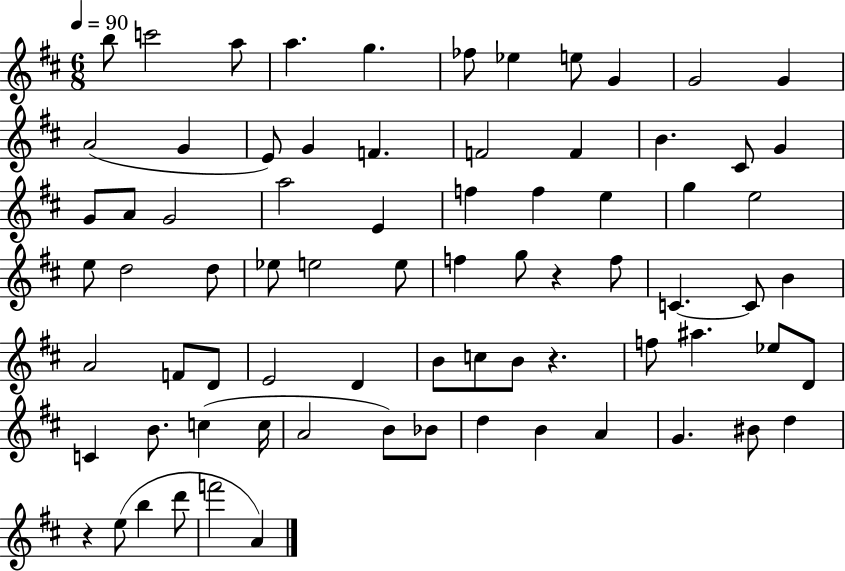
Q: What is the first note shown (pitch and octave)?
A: B5